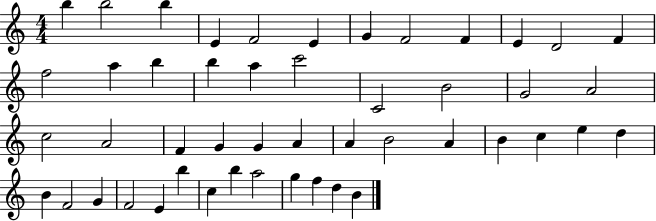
B5/q B5/h B5/q E4/q F4/h E4/q G4/q F4/h F4/q E4/q D4/h F4/q F5/h A5/q B5/q B5/q A5/q C6/h C4/h B4/h G4/h A4/h C5/h A4/h F4/q G4/q G4/q A4/q A4/q B4/h A4/q B4/q C5/q E5/q D5/q B4/q F4/h G4/q F4/h E4/q B5/q C5/q B5/q A5/h G5/q F5/q D5/q B4/q